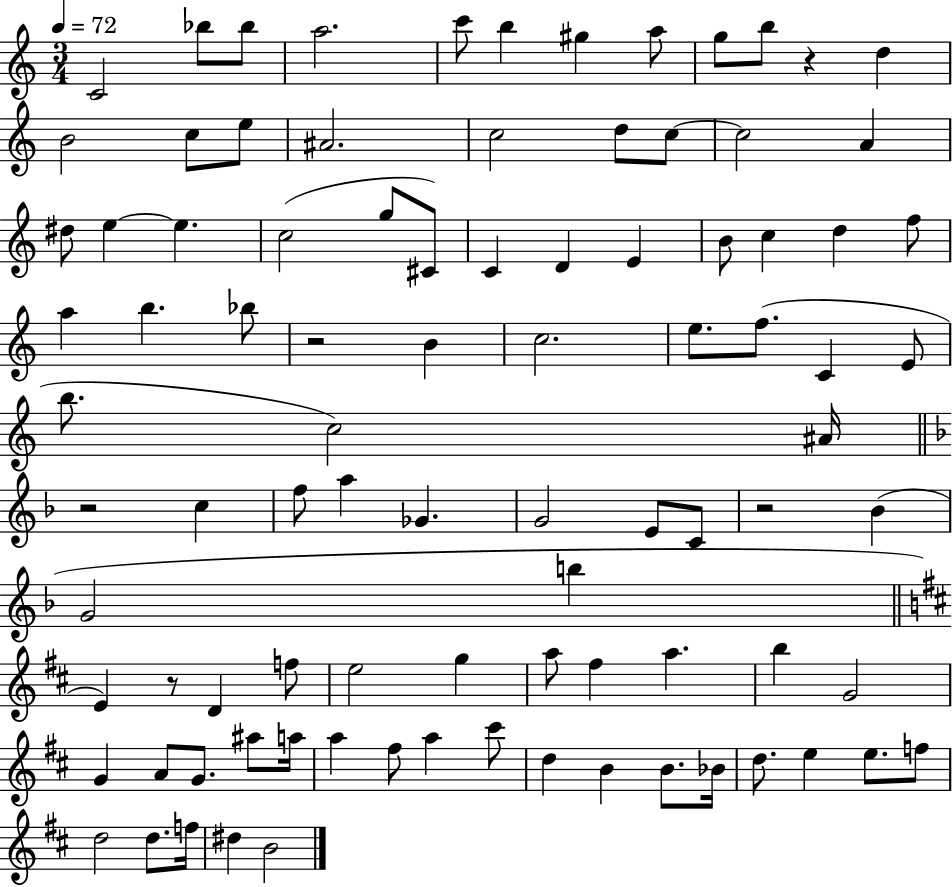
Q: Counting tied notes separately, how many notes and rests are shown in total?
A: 92